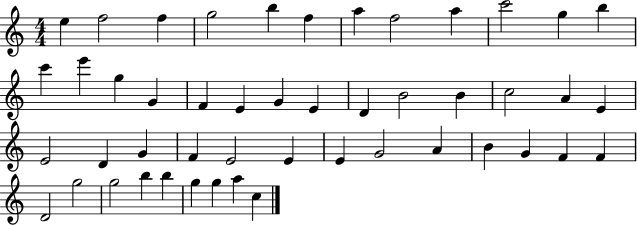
{
  \clef treble
  \numericTimeSignature
  \time 4/4
  \key c \major
  e''4 f''2 f''4 | g''2 b''4 f''4 | a''4 f''2 a''4 | c'''2 g''4 b''4 | \break c'''4 e'''4 g''4 g'4 | f'4 e'4 g'4 e'4 | d'4 b'2 b'4 | c''2 a'4 e'4 | \break e'2 d'4 g'4 | f'4 e'2 e'4 | e'4 g'2 a'4 | b'4 g'4 f'4 f'4 | \break d'2 g''2 | g''2 b''4 b''4 | g''4 g''4 a''4 c''4 | \bar "|."
}